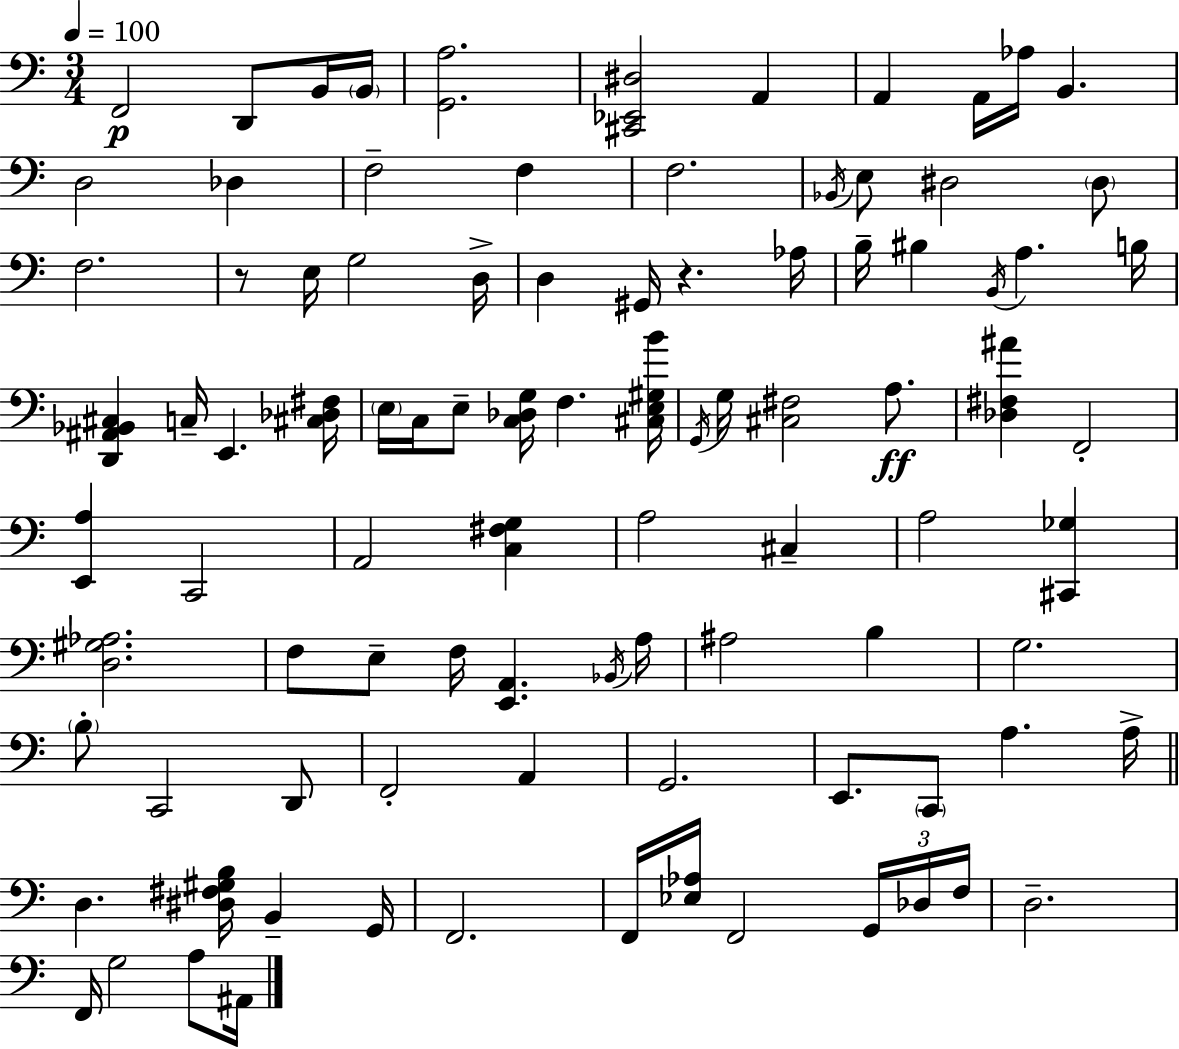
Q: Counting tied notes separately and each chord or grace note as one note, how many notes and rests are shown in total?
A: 94